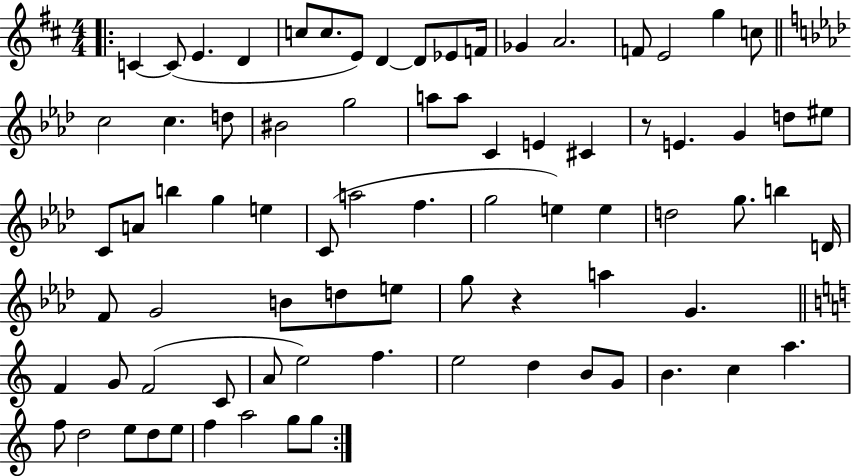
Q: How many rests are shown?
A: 2